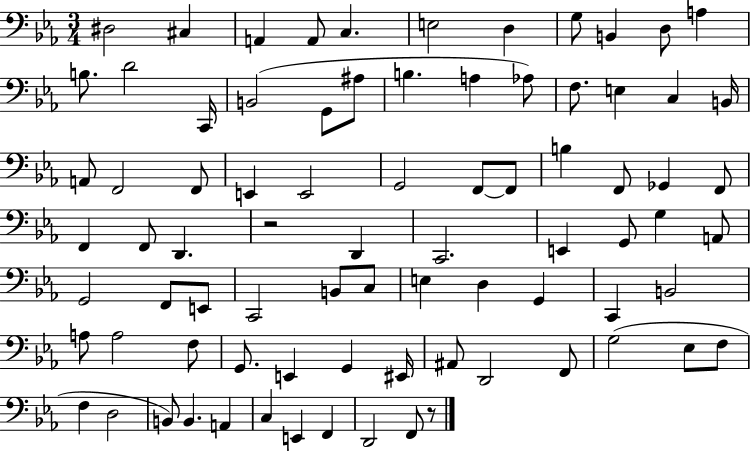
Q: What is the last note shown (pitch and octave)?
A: F2